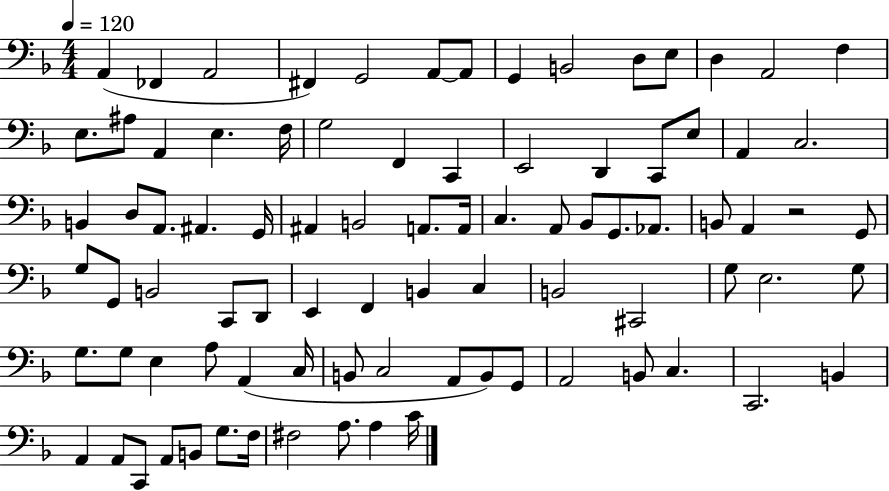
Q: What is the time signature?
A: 4/4